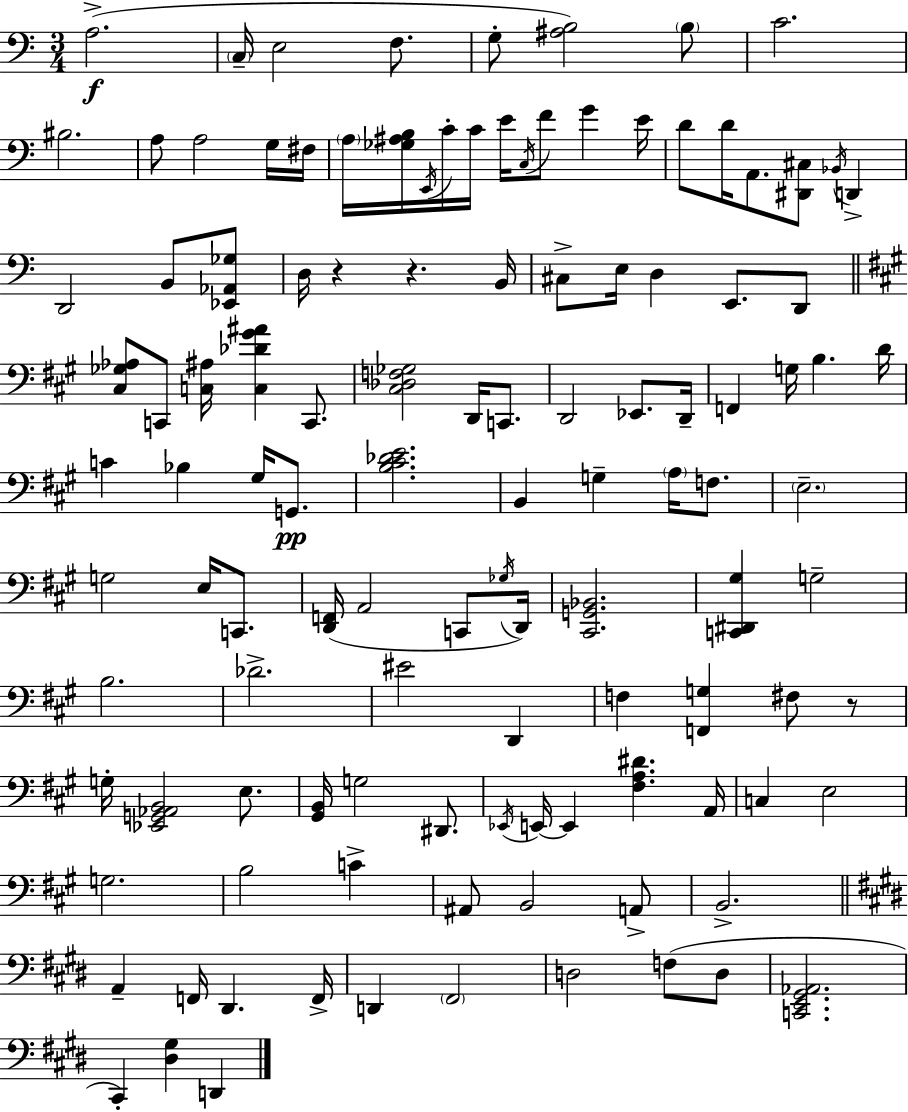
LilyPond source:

{
  \clef bass
  \numericTimeSignature
  \time 3/4
  \key a \minor
  a2.->(\f | \parenthesize c16-- e2 f8. | g8-. <ais b>2) \parenthesize b8 | c'2. | \break bis2. | a8 a2 g16 fis16 | \parenthesize a16 <ges ais b>16 \acciaccatura { e,16 } c'16-. c'16 e'16 \acciaccatura { c16 } f'8 g'4 e'16 | d'8 d'16 a,8. <dis, cis>8 \acciaccatura { bes,16 } d,4-> | \break d,2 b,8 <ees, aes, ges>8 | d16 r4 r4. b,16 | cis8-> e16 d4 e,8. d,8 | \bar "||" \break \key a \major <cis ges aes>8 c,8 <c ais>16 <c des' gis' ais'>4 c,8. | <cis des f ges>2 d,16 c,8. | d,2 ees,8. d,16-- | f,4 g16 b4. d'16 | \break c'4 bes4 gis16 g,8.\pp | <b cis' des' e'>2. | b,4 g4-- \parenthesize a16 f8. | \parenthesize e2.-- | \break g2 e16 c,8. | <d, f,>16( a,2 c,8 \acciaccatura { ges16 } d,16) | <cis, g, bes,>2. | <c, dis, gis>4 g2-- | \break b2. | des'2.-> | eis'2 d,4 | f4 <f, g>4 fis8 r8 | \break g16-. <ees, g, aes, b,>2 e8. | <gis, b,>16 g2 dis,8. | \acciaccatura { ees,16 } e,16~ e,4 <fis a dis'>4. a,16 | c4 e2 | \break g2. | b2 c'4-> | ais,8 b,2 a,8-> | b,2.-> | \break \bar "||" \break \key e \major a,4-- f,16 dis,4. f,16-> | d,4 \parenthesize fis,2 | d2 f8( d8 | <c, e, gis, aes,>2. | \break cis,4-.) <dis gis>4 d,4 | \bar "|."
}